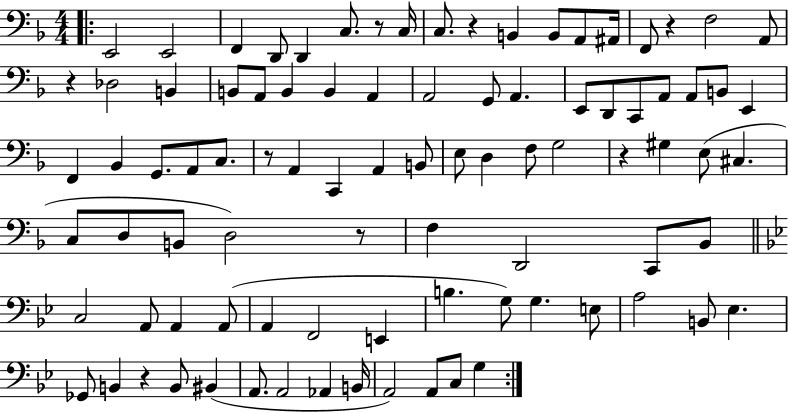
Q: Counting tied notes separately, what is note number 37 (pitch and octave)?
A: C3